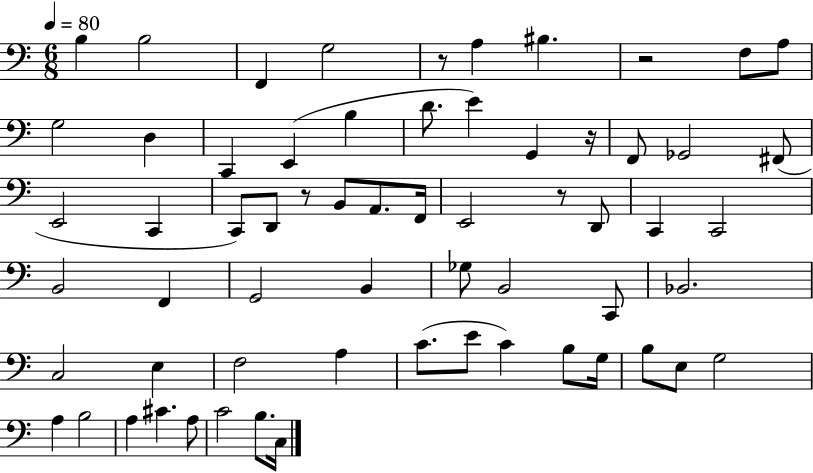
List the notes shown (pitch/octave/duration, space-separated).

B3/q B3/h F2/q G3/h R/e A3/q B#3/q. R/h F3/e A3/e G3/h D3/q C2/q E2/q B3/q D4/e. E4/q G2/q R/s F2/e Gb2/h F#2/e E2/h C2/q C2/e D2/e R/e B2/e A2/e. F2/s E2/h R/e D2/e C2/q C2/h B2/h F2/q G2/h B2/q Gb3/e B2/h C2/e Bb2/h. C3/h E3/q F3/h A3/q C4/e. E4/e C4/q B3/e G3/s B3/e E3/e G3/h A3/q B3/h A3/q C#4/q. A3/e C4/h B3/e. C3/s